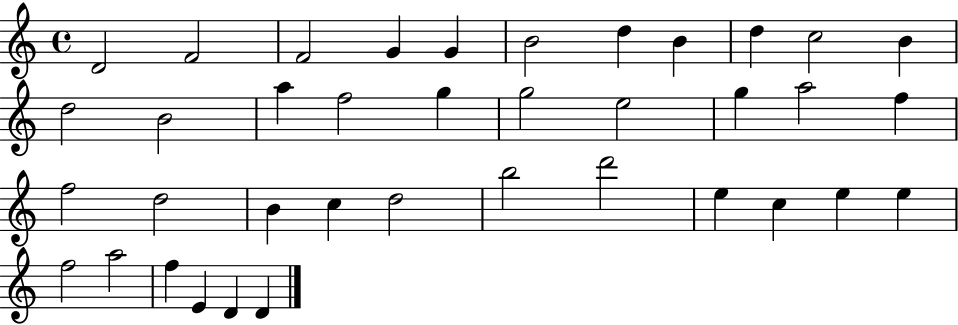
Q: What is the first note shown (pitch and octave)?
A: D4